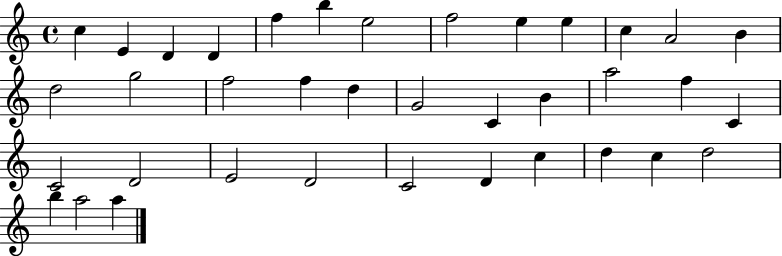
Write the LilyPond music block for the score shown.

{
  \clef treble
  \time 4/4
  \defaultTimeSignature
  \key c \major
  c''4 e'4 d'4 d'4 | f''4 b''4 e''2 | f''2 e''4 e''4 | c''4 a'2 b'4 | \break d''2 g''2 | f''2 f''4 d''4 | g'2 c'4 b'4 | a''2 f''4 c'4 | \break c'2 d'2 | e'2 d'2 | c'2 d'4 c''4 | d''4 c''4 d''2 | \break b''4 a''2 a''4 | \bar "|."
}